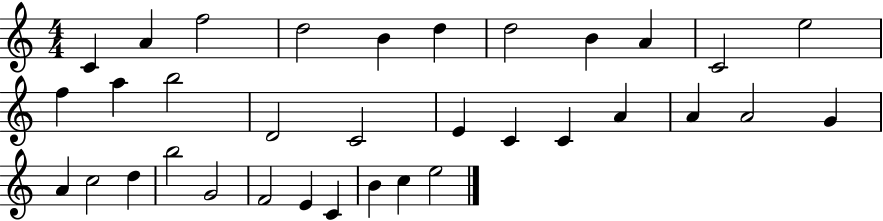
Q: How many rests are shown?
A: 0